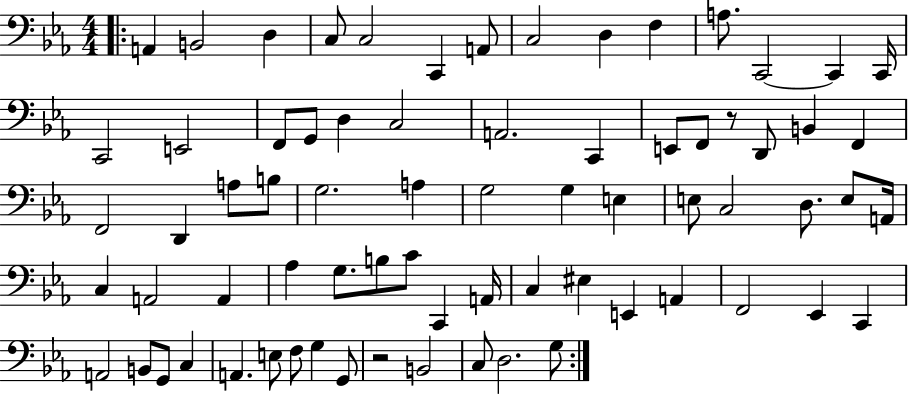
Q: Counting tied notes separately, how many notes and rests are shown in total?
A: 72